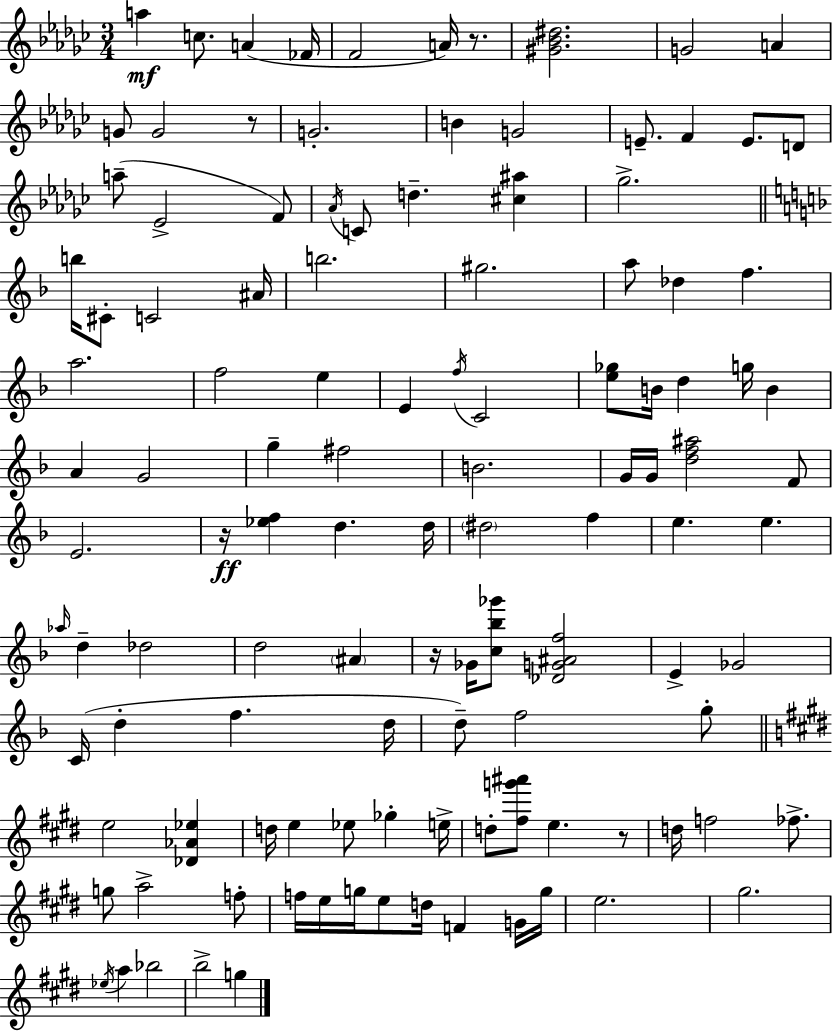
A5/q C5/e. A4/q Fb4/s F4/h A4/s R/e. [G#4,Bb4,D#5]/h. G4/h A4/q G4/e G4/h R/e G4/h. B4/q G4/h E4/e. F4/q E4/e. D4/e A5/e Eb4/h F4/e {Ab4/s} C4/e D5/q. [C#5,A#5]/q Gb5/h. B5/s C#4/e C4/h A#4/s B5/h. G#5/h. A5/e Db5/q F5/q. A5/h. F5/h E5/q E4/q {F5/s} C4/h [E5,Gb5]/e B4/s D5/q G5/s B4/q A4/q G4/h G5/q F#5/h B4/h. G4/s G4/s [D5,F5,A#5]/h F4/e E4/h. R/s [Eb5,F5]/q D5/q. D5/s D#5/h F5/q E5/q. E5/q. {Ab5/s} D5/q Db5/h D5/h A#4/q R/s Gb4/s [C5,Bb5,Gb6]/e [Db4,G4,A#4,F5]/h E4/q Gb4/h C4/s D5/q F5/q. D5/s D5/e F5/h G5/e E5/h [Db4,Ab4,Eb5]/q D5/s E5/q Eb5/e Gb5/q E5/s D5/e [F#5,G6,A#6]/e E5/q. R/e D5/s F5/h Fb5/e. G5/e A5/h F5/e F5/s E5/s G5/s E5/e D5/s F4/q G4/s G5/s E5/h. G#5/h. {Eb5/s} A5/q Bb5/h B5/h G5/q